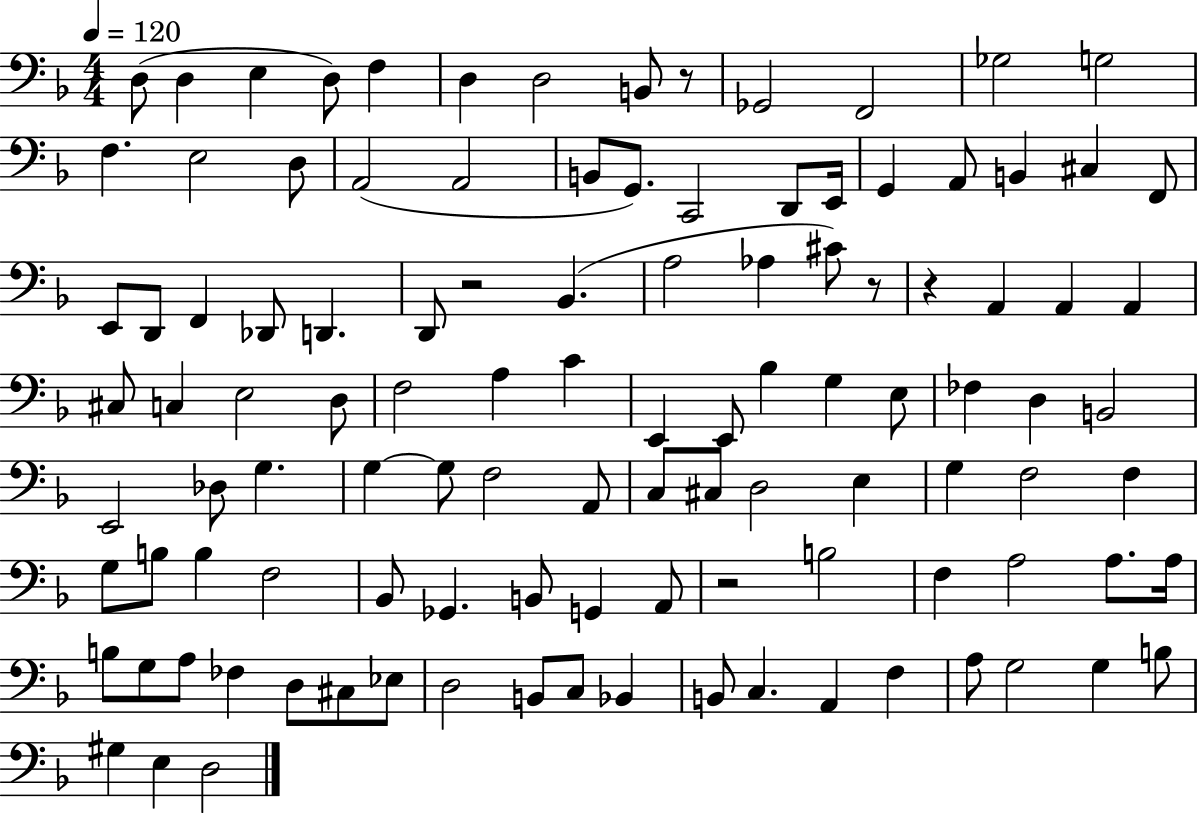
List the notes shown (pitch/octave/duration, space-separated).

D3/e D3/q E3/q D3/e F3/q D3/q D3/h B2/e R/e Gb2/h F2/h Gb3/h G3/h F3/q. E3/h D3/e A2/h A2/h B2/e G2/e. C2/h D2/e E2/s G2/q A2/e B2/q C#3/q F2/e E2/e D2/e F2/q Db2/e D2/q. D2/e R/h Bb2/q. A3/h Ab3/q C#4/e R/e R/q A2/q A2/q A2/q C#3/e C3/q E3/h D3/e F3/h A3/q C4/q E2/q E2/e Bb3/q G3/q E3/e Fb3/q D3/q B2/h E2/h Db3/e G3/q. G3/q G3/e F3/h A2/e C3/e C#3/e D3/h E3/q G3/q F3/h F3/q G3/e B3/e B3/q F3/h Bb2/e Gb2/q. B2/e G2/q A2/e R/h B3/h F3/q A3/h A3/e. A3/s B3/e G3/e A3/e Fb3/q D3/e C#3/e Eb3/e D3/h B2/e C3/e Bb2/q B2/e C3/q. A2/q F3/q A3/e G3/h G3/q B3/e G#3/q E3/q D3/h